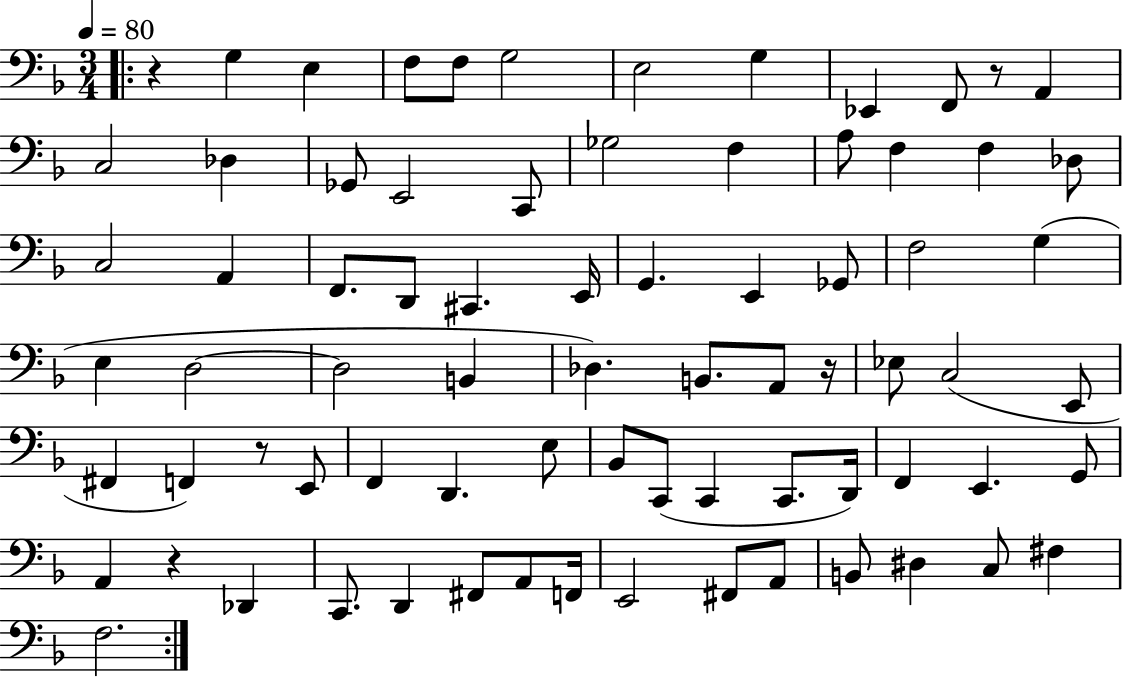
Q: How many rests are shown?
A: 5